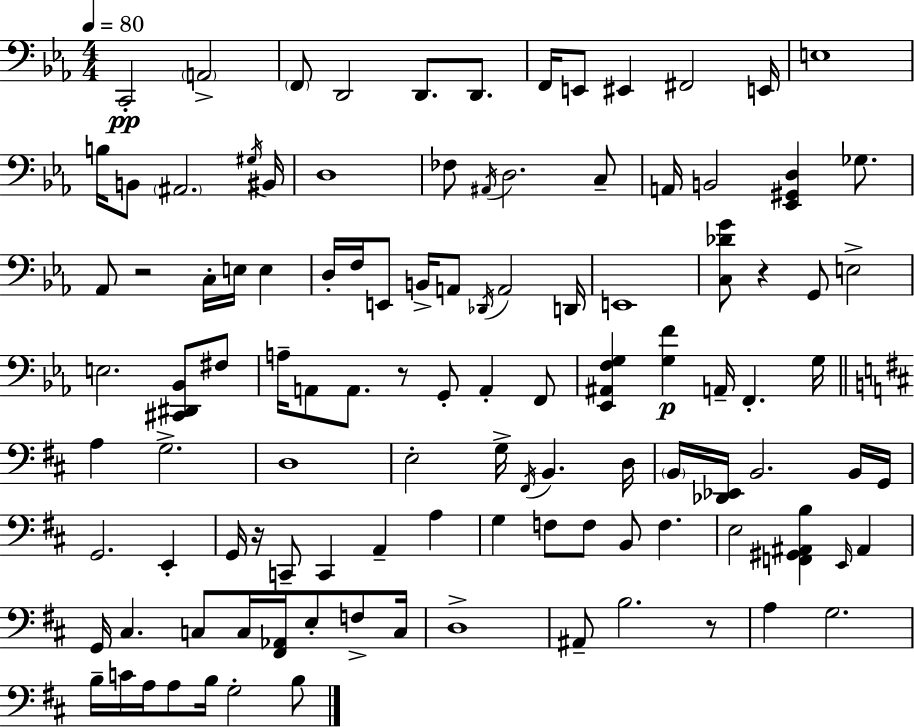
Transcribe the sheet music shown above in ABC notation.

X:1
T:
M:4/4
L:1/8
Q:1/4=80
K:Cm clef=bass
!pp!.C,,4 !accent!=A,,4 | F,, D,,4 D,,3/2 D,,3/2 | F,,/2 =E,, ^E,,2 ^F,,4 =E,,/2 | =E,8 |
=B,/2 =B,, ^A,,6 {/^G,/2} ^B,,/2 | D,8 | _F, {/^A,,/2} D,6 !tenuto!C, | =A,,/2 =B,,4 [E,,^G,,D,]2 _G,3/2 |
A,, z4 .C,/2 =E,/2 =E,2 | .D,/2 F,/2 =E,, !accent!=B,,/2 =A,, {/_D,,/2} =A,,4 =D,,/2 | =E,,8 | [C,_DG] z2 G,, !accent!=E,4 |
=E,6 [^C,,^D,,B,,] ^F, | !tenuto!=A,/2 =A,, =A,,3/2 z .G,, .=A,,2 F,, | [E,,^A,,F,G,]2 !p![G,F]2 !tenuto!=A,,/2 .F,,3 G,/2 ||
K:D clef=bass
A,2 !accent!G,6 | D,8 | .E,4 !accent!G,/2 {/F,,/2} B,,3 D,/2 | B,,/2 [_D,,_E,,]/2 B,,6 B,,/2 G,,/2 |
G,,6 .E,,2 | G,,/2 z/2 !tenuto!=C,, =C,,2 !tenuto!A,,2 A,2 | G,2 =F, =F, B,, =F,3 | E,4 [=F,,^G,,^A,,B,]2 {E,,/2} ^A,,2 |
G,,/2 C,3 =C, =C,/2 [F,,_A,,]/2 .E, !accent!=F, =C,/2 | !accent!D,8 | !tenuto!^A,, B,6 z | A,2 G,6 |
!tenuto!B,/2 =C/2 A,/2 A, B,/2 .G,4 B, |]